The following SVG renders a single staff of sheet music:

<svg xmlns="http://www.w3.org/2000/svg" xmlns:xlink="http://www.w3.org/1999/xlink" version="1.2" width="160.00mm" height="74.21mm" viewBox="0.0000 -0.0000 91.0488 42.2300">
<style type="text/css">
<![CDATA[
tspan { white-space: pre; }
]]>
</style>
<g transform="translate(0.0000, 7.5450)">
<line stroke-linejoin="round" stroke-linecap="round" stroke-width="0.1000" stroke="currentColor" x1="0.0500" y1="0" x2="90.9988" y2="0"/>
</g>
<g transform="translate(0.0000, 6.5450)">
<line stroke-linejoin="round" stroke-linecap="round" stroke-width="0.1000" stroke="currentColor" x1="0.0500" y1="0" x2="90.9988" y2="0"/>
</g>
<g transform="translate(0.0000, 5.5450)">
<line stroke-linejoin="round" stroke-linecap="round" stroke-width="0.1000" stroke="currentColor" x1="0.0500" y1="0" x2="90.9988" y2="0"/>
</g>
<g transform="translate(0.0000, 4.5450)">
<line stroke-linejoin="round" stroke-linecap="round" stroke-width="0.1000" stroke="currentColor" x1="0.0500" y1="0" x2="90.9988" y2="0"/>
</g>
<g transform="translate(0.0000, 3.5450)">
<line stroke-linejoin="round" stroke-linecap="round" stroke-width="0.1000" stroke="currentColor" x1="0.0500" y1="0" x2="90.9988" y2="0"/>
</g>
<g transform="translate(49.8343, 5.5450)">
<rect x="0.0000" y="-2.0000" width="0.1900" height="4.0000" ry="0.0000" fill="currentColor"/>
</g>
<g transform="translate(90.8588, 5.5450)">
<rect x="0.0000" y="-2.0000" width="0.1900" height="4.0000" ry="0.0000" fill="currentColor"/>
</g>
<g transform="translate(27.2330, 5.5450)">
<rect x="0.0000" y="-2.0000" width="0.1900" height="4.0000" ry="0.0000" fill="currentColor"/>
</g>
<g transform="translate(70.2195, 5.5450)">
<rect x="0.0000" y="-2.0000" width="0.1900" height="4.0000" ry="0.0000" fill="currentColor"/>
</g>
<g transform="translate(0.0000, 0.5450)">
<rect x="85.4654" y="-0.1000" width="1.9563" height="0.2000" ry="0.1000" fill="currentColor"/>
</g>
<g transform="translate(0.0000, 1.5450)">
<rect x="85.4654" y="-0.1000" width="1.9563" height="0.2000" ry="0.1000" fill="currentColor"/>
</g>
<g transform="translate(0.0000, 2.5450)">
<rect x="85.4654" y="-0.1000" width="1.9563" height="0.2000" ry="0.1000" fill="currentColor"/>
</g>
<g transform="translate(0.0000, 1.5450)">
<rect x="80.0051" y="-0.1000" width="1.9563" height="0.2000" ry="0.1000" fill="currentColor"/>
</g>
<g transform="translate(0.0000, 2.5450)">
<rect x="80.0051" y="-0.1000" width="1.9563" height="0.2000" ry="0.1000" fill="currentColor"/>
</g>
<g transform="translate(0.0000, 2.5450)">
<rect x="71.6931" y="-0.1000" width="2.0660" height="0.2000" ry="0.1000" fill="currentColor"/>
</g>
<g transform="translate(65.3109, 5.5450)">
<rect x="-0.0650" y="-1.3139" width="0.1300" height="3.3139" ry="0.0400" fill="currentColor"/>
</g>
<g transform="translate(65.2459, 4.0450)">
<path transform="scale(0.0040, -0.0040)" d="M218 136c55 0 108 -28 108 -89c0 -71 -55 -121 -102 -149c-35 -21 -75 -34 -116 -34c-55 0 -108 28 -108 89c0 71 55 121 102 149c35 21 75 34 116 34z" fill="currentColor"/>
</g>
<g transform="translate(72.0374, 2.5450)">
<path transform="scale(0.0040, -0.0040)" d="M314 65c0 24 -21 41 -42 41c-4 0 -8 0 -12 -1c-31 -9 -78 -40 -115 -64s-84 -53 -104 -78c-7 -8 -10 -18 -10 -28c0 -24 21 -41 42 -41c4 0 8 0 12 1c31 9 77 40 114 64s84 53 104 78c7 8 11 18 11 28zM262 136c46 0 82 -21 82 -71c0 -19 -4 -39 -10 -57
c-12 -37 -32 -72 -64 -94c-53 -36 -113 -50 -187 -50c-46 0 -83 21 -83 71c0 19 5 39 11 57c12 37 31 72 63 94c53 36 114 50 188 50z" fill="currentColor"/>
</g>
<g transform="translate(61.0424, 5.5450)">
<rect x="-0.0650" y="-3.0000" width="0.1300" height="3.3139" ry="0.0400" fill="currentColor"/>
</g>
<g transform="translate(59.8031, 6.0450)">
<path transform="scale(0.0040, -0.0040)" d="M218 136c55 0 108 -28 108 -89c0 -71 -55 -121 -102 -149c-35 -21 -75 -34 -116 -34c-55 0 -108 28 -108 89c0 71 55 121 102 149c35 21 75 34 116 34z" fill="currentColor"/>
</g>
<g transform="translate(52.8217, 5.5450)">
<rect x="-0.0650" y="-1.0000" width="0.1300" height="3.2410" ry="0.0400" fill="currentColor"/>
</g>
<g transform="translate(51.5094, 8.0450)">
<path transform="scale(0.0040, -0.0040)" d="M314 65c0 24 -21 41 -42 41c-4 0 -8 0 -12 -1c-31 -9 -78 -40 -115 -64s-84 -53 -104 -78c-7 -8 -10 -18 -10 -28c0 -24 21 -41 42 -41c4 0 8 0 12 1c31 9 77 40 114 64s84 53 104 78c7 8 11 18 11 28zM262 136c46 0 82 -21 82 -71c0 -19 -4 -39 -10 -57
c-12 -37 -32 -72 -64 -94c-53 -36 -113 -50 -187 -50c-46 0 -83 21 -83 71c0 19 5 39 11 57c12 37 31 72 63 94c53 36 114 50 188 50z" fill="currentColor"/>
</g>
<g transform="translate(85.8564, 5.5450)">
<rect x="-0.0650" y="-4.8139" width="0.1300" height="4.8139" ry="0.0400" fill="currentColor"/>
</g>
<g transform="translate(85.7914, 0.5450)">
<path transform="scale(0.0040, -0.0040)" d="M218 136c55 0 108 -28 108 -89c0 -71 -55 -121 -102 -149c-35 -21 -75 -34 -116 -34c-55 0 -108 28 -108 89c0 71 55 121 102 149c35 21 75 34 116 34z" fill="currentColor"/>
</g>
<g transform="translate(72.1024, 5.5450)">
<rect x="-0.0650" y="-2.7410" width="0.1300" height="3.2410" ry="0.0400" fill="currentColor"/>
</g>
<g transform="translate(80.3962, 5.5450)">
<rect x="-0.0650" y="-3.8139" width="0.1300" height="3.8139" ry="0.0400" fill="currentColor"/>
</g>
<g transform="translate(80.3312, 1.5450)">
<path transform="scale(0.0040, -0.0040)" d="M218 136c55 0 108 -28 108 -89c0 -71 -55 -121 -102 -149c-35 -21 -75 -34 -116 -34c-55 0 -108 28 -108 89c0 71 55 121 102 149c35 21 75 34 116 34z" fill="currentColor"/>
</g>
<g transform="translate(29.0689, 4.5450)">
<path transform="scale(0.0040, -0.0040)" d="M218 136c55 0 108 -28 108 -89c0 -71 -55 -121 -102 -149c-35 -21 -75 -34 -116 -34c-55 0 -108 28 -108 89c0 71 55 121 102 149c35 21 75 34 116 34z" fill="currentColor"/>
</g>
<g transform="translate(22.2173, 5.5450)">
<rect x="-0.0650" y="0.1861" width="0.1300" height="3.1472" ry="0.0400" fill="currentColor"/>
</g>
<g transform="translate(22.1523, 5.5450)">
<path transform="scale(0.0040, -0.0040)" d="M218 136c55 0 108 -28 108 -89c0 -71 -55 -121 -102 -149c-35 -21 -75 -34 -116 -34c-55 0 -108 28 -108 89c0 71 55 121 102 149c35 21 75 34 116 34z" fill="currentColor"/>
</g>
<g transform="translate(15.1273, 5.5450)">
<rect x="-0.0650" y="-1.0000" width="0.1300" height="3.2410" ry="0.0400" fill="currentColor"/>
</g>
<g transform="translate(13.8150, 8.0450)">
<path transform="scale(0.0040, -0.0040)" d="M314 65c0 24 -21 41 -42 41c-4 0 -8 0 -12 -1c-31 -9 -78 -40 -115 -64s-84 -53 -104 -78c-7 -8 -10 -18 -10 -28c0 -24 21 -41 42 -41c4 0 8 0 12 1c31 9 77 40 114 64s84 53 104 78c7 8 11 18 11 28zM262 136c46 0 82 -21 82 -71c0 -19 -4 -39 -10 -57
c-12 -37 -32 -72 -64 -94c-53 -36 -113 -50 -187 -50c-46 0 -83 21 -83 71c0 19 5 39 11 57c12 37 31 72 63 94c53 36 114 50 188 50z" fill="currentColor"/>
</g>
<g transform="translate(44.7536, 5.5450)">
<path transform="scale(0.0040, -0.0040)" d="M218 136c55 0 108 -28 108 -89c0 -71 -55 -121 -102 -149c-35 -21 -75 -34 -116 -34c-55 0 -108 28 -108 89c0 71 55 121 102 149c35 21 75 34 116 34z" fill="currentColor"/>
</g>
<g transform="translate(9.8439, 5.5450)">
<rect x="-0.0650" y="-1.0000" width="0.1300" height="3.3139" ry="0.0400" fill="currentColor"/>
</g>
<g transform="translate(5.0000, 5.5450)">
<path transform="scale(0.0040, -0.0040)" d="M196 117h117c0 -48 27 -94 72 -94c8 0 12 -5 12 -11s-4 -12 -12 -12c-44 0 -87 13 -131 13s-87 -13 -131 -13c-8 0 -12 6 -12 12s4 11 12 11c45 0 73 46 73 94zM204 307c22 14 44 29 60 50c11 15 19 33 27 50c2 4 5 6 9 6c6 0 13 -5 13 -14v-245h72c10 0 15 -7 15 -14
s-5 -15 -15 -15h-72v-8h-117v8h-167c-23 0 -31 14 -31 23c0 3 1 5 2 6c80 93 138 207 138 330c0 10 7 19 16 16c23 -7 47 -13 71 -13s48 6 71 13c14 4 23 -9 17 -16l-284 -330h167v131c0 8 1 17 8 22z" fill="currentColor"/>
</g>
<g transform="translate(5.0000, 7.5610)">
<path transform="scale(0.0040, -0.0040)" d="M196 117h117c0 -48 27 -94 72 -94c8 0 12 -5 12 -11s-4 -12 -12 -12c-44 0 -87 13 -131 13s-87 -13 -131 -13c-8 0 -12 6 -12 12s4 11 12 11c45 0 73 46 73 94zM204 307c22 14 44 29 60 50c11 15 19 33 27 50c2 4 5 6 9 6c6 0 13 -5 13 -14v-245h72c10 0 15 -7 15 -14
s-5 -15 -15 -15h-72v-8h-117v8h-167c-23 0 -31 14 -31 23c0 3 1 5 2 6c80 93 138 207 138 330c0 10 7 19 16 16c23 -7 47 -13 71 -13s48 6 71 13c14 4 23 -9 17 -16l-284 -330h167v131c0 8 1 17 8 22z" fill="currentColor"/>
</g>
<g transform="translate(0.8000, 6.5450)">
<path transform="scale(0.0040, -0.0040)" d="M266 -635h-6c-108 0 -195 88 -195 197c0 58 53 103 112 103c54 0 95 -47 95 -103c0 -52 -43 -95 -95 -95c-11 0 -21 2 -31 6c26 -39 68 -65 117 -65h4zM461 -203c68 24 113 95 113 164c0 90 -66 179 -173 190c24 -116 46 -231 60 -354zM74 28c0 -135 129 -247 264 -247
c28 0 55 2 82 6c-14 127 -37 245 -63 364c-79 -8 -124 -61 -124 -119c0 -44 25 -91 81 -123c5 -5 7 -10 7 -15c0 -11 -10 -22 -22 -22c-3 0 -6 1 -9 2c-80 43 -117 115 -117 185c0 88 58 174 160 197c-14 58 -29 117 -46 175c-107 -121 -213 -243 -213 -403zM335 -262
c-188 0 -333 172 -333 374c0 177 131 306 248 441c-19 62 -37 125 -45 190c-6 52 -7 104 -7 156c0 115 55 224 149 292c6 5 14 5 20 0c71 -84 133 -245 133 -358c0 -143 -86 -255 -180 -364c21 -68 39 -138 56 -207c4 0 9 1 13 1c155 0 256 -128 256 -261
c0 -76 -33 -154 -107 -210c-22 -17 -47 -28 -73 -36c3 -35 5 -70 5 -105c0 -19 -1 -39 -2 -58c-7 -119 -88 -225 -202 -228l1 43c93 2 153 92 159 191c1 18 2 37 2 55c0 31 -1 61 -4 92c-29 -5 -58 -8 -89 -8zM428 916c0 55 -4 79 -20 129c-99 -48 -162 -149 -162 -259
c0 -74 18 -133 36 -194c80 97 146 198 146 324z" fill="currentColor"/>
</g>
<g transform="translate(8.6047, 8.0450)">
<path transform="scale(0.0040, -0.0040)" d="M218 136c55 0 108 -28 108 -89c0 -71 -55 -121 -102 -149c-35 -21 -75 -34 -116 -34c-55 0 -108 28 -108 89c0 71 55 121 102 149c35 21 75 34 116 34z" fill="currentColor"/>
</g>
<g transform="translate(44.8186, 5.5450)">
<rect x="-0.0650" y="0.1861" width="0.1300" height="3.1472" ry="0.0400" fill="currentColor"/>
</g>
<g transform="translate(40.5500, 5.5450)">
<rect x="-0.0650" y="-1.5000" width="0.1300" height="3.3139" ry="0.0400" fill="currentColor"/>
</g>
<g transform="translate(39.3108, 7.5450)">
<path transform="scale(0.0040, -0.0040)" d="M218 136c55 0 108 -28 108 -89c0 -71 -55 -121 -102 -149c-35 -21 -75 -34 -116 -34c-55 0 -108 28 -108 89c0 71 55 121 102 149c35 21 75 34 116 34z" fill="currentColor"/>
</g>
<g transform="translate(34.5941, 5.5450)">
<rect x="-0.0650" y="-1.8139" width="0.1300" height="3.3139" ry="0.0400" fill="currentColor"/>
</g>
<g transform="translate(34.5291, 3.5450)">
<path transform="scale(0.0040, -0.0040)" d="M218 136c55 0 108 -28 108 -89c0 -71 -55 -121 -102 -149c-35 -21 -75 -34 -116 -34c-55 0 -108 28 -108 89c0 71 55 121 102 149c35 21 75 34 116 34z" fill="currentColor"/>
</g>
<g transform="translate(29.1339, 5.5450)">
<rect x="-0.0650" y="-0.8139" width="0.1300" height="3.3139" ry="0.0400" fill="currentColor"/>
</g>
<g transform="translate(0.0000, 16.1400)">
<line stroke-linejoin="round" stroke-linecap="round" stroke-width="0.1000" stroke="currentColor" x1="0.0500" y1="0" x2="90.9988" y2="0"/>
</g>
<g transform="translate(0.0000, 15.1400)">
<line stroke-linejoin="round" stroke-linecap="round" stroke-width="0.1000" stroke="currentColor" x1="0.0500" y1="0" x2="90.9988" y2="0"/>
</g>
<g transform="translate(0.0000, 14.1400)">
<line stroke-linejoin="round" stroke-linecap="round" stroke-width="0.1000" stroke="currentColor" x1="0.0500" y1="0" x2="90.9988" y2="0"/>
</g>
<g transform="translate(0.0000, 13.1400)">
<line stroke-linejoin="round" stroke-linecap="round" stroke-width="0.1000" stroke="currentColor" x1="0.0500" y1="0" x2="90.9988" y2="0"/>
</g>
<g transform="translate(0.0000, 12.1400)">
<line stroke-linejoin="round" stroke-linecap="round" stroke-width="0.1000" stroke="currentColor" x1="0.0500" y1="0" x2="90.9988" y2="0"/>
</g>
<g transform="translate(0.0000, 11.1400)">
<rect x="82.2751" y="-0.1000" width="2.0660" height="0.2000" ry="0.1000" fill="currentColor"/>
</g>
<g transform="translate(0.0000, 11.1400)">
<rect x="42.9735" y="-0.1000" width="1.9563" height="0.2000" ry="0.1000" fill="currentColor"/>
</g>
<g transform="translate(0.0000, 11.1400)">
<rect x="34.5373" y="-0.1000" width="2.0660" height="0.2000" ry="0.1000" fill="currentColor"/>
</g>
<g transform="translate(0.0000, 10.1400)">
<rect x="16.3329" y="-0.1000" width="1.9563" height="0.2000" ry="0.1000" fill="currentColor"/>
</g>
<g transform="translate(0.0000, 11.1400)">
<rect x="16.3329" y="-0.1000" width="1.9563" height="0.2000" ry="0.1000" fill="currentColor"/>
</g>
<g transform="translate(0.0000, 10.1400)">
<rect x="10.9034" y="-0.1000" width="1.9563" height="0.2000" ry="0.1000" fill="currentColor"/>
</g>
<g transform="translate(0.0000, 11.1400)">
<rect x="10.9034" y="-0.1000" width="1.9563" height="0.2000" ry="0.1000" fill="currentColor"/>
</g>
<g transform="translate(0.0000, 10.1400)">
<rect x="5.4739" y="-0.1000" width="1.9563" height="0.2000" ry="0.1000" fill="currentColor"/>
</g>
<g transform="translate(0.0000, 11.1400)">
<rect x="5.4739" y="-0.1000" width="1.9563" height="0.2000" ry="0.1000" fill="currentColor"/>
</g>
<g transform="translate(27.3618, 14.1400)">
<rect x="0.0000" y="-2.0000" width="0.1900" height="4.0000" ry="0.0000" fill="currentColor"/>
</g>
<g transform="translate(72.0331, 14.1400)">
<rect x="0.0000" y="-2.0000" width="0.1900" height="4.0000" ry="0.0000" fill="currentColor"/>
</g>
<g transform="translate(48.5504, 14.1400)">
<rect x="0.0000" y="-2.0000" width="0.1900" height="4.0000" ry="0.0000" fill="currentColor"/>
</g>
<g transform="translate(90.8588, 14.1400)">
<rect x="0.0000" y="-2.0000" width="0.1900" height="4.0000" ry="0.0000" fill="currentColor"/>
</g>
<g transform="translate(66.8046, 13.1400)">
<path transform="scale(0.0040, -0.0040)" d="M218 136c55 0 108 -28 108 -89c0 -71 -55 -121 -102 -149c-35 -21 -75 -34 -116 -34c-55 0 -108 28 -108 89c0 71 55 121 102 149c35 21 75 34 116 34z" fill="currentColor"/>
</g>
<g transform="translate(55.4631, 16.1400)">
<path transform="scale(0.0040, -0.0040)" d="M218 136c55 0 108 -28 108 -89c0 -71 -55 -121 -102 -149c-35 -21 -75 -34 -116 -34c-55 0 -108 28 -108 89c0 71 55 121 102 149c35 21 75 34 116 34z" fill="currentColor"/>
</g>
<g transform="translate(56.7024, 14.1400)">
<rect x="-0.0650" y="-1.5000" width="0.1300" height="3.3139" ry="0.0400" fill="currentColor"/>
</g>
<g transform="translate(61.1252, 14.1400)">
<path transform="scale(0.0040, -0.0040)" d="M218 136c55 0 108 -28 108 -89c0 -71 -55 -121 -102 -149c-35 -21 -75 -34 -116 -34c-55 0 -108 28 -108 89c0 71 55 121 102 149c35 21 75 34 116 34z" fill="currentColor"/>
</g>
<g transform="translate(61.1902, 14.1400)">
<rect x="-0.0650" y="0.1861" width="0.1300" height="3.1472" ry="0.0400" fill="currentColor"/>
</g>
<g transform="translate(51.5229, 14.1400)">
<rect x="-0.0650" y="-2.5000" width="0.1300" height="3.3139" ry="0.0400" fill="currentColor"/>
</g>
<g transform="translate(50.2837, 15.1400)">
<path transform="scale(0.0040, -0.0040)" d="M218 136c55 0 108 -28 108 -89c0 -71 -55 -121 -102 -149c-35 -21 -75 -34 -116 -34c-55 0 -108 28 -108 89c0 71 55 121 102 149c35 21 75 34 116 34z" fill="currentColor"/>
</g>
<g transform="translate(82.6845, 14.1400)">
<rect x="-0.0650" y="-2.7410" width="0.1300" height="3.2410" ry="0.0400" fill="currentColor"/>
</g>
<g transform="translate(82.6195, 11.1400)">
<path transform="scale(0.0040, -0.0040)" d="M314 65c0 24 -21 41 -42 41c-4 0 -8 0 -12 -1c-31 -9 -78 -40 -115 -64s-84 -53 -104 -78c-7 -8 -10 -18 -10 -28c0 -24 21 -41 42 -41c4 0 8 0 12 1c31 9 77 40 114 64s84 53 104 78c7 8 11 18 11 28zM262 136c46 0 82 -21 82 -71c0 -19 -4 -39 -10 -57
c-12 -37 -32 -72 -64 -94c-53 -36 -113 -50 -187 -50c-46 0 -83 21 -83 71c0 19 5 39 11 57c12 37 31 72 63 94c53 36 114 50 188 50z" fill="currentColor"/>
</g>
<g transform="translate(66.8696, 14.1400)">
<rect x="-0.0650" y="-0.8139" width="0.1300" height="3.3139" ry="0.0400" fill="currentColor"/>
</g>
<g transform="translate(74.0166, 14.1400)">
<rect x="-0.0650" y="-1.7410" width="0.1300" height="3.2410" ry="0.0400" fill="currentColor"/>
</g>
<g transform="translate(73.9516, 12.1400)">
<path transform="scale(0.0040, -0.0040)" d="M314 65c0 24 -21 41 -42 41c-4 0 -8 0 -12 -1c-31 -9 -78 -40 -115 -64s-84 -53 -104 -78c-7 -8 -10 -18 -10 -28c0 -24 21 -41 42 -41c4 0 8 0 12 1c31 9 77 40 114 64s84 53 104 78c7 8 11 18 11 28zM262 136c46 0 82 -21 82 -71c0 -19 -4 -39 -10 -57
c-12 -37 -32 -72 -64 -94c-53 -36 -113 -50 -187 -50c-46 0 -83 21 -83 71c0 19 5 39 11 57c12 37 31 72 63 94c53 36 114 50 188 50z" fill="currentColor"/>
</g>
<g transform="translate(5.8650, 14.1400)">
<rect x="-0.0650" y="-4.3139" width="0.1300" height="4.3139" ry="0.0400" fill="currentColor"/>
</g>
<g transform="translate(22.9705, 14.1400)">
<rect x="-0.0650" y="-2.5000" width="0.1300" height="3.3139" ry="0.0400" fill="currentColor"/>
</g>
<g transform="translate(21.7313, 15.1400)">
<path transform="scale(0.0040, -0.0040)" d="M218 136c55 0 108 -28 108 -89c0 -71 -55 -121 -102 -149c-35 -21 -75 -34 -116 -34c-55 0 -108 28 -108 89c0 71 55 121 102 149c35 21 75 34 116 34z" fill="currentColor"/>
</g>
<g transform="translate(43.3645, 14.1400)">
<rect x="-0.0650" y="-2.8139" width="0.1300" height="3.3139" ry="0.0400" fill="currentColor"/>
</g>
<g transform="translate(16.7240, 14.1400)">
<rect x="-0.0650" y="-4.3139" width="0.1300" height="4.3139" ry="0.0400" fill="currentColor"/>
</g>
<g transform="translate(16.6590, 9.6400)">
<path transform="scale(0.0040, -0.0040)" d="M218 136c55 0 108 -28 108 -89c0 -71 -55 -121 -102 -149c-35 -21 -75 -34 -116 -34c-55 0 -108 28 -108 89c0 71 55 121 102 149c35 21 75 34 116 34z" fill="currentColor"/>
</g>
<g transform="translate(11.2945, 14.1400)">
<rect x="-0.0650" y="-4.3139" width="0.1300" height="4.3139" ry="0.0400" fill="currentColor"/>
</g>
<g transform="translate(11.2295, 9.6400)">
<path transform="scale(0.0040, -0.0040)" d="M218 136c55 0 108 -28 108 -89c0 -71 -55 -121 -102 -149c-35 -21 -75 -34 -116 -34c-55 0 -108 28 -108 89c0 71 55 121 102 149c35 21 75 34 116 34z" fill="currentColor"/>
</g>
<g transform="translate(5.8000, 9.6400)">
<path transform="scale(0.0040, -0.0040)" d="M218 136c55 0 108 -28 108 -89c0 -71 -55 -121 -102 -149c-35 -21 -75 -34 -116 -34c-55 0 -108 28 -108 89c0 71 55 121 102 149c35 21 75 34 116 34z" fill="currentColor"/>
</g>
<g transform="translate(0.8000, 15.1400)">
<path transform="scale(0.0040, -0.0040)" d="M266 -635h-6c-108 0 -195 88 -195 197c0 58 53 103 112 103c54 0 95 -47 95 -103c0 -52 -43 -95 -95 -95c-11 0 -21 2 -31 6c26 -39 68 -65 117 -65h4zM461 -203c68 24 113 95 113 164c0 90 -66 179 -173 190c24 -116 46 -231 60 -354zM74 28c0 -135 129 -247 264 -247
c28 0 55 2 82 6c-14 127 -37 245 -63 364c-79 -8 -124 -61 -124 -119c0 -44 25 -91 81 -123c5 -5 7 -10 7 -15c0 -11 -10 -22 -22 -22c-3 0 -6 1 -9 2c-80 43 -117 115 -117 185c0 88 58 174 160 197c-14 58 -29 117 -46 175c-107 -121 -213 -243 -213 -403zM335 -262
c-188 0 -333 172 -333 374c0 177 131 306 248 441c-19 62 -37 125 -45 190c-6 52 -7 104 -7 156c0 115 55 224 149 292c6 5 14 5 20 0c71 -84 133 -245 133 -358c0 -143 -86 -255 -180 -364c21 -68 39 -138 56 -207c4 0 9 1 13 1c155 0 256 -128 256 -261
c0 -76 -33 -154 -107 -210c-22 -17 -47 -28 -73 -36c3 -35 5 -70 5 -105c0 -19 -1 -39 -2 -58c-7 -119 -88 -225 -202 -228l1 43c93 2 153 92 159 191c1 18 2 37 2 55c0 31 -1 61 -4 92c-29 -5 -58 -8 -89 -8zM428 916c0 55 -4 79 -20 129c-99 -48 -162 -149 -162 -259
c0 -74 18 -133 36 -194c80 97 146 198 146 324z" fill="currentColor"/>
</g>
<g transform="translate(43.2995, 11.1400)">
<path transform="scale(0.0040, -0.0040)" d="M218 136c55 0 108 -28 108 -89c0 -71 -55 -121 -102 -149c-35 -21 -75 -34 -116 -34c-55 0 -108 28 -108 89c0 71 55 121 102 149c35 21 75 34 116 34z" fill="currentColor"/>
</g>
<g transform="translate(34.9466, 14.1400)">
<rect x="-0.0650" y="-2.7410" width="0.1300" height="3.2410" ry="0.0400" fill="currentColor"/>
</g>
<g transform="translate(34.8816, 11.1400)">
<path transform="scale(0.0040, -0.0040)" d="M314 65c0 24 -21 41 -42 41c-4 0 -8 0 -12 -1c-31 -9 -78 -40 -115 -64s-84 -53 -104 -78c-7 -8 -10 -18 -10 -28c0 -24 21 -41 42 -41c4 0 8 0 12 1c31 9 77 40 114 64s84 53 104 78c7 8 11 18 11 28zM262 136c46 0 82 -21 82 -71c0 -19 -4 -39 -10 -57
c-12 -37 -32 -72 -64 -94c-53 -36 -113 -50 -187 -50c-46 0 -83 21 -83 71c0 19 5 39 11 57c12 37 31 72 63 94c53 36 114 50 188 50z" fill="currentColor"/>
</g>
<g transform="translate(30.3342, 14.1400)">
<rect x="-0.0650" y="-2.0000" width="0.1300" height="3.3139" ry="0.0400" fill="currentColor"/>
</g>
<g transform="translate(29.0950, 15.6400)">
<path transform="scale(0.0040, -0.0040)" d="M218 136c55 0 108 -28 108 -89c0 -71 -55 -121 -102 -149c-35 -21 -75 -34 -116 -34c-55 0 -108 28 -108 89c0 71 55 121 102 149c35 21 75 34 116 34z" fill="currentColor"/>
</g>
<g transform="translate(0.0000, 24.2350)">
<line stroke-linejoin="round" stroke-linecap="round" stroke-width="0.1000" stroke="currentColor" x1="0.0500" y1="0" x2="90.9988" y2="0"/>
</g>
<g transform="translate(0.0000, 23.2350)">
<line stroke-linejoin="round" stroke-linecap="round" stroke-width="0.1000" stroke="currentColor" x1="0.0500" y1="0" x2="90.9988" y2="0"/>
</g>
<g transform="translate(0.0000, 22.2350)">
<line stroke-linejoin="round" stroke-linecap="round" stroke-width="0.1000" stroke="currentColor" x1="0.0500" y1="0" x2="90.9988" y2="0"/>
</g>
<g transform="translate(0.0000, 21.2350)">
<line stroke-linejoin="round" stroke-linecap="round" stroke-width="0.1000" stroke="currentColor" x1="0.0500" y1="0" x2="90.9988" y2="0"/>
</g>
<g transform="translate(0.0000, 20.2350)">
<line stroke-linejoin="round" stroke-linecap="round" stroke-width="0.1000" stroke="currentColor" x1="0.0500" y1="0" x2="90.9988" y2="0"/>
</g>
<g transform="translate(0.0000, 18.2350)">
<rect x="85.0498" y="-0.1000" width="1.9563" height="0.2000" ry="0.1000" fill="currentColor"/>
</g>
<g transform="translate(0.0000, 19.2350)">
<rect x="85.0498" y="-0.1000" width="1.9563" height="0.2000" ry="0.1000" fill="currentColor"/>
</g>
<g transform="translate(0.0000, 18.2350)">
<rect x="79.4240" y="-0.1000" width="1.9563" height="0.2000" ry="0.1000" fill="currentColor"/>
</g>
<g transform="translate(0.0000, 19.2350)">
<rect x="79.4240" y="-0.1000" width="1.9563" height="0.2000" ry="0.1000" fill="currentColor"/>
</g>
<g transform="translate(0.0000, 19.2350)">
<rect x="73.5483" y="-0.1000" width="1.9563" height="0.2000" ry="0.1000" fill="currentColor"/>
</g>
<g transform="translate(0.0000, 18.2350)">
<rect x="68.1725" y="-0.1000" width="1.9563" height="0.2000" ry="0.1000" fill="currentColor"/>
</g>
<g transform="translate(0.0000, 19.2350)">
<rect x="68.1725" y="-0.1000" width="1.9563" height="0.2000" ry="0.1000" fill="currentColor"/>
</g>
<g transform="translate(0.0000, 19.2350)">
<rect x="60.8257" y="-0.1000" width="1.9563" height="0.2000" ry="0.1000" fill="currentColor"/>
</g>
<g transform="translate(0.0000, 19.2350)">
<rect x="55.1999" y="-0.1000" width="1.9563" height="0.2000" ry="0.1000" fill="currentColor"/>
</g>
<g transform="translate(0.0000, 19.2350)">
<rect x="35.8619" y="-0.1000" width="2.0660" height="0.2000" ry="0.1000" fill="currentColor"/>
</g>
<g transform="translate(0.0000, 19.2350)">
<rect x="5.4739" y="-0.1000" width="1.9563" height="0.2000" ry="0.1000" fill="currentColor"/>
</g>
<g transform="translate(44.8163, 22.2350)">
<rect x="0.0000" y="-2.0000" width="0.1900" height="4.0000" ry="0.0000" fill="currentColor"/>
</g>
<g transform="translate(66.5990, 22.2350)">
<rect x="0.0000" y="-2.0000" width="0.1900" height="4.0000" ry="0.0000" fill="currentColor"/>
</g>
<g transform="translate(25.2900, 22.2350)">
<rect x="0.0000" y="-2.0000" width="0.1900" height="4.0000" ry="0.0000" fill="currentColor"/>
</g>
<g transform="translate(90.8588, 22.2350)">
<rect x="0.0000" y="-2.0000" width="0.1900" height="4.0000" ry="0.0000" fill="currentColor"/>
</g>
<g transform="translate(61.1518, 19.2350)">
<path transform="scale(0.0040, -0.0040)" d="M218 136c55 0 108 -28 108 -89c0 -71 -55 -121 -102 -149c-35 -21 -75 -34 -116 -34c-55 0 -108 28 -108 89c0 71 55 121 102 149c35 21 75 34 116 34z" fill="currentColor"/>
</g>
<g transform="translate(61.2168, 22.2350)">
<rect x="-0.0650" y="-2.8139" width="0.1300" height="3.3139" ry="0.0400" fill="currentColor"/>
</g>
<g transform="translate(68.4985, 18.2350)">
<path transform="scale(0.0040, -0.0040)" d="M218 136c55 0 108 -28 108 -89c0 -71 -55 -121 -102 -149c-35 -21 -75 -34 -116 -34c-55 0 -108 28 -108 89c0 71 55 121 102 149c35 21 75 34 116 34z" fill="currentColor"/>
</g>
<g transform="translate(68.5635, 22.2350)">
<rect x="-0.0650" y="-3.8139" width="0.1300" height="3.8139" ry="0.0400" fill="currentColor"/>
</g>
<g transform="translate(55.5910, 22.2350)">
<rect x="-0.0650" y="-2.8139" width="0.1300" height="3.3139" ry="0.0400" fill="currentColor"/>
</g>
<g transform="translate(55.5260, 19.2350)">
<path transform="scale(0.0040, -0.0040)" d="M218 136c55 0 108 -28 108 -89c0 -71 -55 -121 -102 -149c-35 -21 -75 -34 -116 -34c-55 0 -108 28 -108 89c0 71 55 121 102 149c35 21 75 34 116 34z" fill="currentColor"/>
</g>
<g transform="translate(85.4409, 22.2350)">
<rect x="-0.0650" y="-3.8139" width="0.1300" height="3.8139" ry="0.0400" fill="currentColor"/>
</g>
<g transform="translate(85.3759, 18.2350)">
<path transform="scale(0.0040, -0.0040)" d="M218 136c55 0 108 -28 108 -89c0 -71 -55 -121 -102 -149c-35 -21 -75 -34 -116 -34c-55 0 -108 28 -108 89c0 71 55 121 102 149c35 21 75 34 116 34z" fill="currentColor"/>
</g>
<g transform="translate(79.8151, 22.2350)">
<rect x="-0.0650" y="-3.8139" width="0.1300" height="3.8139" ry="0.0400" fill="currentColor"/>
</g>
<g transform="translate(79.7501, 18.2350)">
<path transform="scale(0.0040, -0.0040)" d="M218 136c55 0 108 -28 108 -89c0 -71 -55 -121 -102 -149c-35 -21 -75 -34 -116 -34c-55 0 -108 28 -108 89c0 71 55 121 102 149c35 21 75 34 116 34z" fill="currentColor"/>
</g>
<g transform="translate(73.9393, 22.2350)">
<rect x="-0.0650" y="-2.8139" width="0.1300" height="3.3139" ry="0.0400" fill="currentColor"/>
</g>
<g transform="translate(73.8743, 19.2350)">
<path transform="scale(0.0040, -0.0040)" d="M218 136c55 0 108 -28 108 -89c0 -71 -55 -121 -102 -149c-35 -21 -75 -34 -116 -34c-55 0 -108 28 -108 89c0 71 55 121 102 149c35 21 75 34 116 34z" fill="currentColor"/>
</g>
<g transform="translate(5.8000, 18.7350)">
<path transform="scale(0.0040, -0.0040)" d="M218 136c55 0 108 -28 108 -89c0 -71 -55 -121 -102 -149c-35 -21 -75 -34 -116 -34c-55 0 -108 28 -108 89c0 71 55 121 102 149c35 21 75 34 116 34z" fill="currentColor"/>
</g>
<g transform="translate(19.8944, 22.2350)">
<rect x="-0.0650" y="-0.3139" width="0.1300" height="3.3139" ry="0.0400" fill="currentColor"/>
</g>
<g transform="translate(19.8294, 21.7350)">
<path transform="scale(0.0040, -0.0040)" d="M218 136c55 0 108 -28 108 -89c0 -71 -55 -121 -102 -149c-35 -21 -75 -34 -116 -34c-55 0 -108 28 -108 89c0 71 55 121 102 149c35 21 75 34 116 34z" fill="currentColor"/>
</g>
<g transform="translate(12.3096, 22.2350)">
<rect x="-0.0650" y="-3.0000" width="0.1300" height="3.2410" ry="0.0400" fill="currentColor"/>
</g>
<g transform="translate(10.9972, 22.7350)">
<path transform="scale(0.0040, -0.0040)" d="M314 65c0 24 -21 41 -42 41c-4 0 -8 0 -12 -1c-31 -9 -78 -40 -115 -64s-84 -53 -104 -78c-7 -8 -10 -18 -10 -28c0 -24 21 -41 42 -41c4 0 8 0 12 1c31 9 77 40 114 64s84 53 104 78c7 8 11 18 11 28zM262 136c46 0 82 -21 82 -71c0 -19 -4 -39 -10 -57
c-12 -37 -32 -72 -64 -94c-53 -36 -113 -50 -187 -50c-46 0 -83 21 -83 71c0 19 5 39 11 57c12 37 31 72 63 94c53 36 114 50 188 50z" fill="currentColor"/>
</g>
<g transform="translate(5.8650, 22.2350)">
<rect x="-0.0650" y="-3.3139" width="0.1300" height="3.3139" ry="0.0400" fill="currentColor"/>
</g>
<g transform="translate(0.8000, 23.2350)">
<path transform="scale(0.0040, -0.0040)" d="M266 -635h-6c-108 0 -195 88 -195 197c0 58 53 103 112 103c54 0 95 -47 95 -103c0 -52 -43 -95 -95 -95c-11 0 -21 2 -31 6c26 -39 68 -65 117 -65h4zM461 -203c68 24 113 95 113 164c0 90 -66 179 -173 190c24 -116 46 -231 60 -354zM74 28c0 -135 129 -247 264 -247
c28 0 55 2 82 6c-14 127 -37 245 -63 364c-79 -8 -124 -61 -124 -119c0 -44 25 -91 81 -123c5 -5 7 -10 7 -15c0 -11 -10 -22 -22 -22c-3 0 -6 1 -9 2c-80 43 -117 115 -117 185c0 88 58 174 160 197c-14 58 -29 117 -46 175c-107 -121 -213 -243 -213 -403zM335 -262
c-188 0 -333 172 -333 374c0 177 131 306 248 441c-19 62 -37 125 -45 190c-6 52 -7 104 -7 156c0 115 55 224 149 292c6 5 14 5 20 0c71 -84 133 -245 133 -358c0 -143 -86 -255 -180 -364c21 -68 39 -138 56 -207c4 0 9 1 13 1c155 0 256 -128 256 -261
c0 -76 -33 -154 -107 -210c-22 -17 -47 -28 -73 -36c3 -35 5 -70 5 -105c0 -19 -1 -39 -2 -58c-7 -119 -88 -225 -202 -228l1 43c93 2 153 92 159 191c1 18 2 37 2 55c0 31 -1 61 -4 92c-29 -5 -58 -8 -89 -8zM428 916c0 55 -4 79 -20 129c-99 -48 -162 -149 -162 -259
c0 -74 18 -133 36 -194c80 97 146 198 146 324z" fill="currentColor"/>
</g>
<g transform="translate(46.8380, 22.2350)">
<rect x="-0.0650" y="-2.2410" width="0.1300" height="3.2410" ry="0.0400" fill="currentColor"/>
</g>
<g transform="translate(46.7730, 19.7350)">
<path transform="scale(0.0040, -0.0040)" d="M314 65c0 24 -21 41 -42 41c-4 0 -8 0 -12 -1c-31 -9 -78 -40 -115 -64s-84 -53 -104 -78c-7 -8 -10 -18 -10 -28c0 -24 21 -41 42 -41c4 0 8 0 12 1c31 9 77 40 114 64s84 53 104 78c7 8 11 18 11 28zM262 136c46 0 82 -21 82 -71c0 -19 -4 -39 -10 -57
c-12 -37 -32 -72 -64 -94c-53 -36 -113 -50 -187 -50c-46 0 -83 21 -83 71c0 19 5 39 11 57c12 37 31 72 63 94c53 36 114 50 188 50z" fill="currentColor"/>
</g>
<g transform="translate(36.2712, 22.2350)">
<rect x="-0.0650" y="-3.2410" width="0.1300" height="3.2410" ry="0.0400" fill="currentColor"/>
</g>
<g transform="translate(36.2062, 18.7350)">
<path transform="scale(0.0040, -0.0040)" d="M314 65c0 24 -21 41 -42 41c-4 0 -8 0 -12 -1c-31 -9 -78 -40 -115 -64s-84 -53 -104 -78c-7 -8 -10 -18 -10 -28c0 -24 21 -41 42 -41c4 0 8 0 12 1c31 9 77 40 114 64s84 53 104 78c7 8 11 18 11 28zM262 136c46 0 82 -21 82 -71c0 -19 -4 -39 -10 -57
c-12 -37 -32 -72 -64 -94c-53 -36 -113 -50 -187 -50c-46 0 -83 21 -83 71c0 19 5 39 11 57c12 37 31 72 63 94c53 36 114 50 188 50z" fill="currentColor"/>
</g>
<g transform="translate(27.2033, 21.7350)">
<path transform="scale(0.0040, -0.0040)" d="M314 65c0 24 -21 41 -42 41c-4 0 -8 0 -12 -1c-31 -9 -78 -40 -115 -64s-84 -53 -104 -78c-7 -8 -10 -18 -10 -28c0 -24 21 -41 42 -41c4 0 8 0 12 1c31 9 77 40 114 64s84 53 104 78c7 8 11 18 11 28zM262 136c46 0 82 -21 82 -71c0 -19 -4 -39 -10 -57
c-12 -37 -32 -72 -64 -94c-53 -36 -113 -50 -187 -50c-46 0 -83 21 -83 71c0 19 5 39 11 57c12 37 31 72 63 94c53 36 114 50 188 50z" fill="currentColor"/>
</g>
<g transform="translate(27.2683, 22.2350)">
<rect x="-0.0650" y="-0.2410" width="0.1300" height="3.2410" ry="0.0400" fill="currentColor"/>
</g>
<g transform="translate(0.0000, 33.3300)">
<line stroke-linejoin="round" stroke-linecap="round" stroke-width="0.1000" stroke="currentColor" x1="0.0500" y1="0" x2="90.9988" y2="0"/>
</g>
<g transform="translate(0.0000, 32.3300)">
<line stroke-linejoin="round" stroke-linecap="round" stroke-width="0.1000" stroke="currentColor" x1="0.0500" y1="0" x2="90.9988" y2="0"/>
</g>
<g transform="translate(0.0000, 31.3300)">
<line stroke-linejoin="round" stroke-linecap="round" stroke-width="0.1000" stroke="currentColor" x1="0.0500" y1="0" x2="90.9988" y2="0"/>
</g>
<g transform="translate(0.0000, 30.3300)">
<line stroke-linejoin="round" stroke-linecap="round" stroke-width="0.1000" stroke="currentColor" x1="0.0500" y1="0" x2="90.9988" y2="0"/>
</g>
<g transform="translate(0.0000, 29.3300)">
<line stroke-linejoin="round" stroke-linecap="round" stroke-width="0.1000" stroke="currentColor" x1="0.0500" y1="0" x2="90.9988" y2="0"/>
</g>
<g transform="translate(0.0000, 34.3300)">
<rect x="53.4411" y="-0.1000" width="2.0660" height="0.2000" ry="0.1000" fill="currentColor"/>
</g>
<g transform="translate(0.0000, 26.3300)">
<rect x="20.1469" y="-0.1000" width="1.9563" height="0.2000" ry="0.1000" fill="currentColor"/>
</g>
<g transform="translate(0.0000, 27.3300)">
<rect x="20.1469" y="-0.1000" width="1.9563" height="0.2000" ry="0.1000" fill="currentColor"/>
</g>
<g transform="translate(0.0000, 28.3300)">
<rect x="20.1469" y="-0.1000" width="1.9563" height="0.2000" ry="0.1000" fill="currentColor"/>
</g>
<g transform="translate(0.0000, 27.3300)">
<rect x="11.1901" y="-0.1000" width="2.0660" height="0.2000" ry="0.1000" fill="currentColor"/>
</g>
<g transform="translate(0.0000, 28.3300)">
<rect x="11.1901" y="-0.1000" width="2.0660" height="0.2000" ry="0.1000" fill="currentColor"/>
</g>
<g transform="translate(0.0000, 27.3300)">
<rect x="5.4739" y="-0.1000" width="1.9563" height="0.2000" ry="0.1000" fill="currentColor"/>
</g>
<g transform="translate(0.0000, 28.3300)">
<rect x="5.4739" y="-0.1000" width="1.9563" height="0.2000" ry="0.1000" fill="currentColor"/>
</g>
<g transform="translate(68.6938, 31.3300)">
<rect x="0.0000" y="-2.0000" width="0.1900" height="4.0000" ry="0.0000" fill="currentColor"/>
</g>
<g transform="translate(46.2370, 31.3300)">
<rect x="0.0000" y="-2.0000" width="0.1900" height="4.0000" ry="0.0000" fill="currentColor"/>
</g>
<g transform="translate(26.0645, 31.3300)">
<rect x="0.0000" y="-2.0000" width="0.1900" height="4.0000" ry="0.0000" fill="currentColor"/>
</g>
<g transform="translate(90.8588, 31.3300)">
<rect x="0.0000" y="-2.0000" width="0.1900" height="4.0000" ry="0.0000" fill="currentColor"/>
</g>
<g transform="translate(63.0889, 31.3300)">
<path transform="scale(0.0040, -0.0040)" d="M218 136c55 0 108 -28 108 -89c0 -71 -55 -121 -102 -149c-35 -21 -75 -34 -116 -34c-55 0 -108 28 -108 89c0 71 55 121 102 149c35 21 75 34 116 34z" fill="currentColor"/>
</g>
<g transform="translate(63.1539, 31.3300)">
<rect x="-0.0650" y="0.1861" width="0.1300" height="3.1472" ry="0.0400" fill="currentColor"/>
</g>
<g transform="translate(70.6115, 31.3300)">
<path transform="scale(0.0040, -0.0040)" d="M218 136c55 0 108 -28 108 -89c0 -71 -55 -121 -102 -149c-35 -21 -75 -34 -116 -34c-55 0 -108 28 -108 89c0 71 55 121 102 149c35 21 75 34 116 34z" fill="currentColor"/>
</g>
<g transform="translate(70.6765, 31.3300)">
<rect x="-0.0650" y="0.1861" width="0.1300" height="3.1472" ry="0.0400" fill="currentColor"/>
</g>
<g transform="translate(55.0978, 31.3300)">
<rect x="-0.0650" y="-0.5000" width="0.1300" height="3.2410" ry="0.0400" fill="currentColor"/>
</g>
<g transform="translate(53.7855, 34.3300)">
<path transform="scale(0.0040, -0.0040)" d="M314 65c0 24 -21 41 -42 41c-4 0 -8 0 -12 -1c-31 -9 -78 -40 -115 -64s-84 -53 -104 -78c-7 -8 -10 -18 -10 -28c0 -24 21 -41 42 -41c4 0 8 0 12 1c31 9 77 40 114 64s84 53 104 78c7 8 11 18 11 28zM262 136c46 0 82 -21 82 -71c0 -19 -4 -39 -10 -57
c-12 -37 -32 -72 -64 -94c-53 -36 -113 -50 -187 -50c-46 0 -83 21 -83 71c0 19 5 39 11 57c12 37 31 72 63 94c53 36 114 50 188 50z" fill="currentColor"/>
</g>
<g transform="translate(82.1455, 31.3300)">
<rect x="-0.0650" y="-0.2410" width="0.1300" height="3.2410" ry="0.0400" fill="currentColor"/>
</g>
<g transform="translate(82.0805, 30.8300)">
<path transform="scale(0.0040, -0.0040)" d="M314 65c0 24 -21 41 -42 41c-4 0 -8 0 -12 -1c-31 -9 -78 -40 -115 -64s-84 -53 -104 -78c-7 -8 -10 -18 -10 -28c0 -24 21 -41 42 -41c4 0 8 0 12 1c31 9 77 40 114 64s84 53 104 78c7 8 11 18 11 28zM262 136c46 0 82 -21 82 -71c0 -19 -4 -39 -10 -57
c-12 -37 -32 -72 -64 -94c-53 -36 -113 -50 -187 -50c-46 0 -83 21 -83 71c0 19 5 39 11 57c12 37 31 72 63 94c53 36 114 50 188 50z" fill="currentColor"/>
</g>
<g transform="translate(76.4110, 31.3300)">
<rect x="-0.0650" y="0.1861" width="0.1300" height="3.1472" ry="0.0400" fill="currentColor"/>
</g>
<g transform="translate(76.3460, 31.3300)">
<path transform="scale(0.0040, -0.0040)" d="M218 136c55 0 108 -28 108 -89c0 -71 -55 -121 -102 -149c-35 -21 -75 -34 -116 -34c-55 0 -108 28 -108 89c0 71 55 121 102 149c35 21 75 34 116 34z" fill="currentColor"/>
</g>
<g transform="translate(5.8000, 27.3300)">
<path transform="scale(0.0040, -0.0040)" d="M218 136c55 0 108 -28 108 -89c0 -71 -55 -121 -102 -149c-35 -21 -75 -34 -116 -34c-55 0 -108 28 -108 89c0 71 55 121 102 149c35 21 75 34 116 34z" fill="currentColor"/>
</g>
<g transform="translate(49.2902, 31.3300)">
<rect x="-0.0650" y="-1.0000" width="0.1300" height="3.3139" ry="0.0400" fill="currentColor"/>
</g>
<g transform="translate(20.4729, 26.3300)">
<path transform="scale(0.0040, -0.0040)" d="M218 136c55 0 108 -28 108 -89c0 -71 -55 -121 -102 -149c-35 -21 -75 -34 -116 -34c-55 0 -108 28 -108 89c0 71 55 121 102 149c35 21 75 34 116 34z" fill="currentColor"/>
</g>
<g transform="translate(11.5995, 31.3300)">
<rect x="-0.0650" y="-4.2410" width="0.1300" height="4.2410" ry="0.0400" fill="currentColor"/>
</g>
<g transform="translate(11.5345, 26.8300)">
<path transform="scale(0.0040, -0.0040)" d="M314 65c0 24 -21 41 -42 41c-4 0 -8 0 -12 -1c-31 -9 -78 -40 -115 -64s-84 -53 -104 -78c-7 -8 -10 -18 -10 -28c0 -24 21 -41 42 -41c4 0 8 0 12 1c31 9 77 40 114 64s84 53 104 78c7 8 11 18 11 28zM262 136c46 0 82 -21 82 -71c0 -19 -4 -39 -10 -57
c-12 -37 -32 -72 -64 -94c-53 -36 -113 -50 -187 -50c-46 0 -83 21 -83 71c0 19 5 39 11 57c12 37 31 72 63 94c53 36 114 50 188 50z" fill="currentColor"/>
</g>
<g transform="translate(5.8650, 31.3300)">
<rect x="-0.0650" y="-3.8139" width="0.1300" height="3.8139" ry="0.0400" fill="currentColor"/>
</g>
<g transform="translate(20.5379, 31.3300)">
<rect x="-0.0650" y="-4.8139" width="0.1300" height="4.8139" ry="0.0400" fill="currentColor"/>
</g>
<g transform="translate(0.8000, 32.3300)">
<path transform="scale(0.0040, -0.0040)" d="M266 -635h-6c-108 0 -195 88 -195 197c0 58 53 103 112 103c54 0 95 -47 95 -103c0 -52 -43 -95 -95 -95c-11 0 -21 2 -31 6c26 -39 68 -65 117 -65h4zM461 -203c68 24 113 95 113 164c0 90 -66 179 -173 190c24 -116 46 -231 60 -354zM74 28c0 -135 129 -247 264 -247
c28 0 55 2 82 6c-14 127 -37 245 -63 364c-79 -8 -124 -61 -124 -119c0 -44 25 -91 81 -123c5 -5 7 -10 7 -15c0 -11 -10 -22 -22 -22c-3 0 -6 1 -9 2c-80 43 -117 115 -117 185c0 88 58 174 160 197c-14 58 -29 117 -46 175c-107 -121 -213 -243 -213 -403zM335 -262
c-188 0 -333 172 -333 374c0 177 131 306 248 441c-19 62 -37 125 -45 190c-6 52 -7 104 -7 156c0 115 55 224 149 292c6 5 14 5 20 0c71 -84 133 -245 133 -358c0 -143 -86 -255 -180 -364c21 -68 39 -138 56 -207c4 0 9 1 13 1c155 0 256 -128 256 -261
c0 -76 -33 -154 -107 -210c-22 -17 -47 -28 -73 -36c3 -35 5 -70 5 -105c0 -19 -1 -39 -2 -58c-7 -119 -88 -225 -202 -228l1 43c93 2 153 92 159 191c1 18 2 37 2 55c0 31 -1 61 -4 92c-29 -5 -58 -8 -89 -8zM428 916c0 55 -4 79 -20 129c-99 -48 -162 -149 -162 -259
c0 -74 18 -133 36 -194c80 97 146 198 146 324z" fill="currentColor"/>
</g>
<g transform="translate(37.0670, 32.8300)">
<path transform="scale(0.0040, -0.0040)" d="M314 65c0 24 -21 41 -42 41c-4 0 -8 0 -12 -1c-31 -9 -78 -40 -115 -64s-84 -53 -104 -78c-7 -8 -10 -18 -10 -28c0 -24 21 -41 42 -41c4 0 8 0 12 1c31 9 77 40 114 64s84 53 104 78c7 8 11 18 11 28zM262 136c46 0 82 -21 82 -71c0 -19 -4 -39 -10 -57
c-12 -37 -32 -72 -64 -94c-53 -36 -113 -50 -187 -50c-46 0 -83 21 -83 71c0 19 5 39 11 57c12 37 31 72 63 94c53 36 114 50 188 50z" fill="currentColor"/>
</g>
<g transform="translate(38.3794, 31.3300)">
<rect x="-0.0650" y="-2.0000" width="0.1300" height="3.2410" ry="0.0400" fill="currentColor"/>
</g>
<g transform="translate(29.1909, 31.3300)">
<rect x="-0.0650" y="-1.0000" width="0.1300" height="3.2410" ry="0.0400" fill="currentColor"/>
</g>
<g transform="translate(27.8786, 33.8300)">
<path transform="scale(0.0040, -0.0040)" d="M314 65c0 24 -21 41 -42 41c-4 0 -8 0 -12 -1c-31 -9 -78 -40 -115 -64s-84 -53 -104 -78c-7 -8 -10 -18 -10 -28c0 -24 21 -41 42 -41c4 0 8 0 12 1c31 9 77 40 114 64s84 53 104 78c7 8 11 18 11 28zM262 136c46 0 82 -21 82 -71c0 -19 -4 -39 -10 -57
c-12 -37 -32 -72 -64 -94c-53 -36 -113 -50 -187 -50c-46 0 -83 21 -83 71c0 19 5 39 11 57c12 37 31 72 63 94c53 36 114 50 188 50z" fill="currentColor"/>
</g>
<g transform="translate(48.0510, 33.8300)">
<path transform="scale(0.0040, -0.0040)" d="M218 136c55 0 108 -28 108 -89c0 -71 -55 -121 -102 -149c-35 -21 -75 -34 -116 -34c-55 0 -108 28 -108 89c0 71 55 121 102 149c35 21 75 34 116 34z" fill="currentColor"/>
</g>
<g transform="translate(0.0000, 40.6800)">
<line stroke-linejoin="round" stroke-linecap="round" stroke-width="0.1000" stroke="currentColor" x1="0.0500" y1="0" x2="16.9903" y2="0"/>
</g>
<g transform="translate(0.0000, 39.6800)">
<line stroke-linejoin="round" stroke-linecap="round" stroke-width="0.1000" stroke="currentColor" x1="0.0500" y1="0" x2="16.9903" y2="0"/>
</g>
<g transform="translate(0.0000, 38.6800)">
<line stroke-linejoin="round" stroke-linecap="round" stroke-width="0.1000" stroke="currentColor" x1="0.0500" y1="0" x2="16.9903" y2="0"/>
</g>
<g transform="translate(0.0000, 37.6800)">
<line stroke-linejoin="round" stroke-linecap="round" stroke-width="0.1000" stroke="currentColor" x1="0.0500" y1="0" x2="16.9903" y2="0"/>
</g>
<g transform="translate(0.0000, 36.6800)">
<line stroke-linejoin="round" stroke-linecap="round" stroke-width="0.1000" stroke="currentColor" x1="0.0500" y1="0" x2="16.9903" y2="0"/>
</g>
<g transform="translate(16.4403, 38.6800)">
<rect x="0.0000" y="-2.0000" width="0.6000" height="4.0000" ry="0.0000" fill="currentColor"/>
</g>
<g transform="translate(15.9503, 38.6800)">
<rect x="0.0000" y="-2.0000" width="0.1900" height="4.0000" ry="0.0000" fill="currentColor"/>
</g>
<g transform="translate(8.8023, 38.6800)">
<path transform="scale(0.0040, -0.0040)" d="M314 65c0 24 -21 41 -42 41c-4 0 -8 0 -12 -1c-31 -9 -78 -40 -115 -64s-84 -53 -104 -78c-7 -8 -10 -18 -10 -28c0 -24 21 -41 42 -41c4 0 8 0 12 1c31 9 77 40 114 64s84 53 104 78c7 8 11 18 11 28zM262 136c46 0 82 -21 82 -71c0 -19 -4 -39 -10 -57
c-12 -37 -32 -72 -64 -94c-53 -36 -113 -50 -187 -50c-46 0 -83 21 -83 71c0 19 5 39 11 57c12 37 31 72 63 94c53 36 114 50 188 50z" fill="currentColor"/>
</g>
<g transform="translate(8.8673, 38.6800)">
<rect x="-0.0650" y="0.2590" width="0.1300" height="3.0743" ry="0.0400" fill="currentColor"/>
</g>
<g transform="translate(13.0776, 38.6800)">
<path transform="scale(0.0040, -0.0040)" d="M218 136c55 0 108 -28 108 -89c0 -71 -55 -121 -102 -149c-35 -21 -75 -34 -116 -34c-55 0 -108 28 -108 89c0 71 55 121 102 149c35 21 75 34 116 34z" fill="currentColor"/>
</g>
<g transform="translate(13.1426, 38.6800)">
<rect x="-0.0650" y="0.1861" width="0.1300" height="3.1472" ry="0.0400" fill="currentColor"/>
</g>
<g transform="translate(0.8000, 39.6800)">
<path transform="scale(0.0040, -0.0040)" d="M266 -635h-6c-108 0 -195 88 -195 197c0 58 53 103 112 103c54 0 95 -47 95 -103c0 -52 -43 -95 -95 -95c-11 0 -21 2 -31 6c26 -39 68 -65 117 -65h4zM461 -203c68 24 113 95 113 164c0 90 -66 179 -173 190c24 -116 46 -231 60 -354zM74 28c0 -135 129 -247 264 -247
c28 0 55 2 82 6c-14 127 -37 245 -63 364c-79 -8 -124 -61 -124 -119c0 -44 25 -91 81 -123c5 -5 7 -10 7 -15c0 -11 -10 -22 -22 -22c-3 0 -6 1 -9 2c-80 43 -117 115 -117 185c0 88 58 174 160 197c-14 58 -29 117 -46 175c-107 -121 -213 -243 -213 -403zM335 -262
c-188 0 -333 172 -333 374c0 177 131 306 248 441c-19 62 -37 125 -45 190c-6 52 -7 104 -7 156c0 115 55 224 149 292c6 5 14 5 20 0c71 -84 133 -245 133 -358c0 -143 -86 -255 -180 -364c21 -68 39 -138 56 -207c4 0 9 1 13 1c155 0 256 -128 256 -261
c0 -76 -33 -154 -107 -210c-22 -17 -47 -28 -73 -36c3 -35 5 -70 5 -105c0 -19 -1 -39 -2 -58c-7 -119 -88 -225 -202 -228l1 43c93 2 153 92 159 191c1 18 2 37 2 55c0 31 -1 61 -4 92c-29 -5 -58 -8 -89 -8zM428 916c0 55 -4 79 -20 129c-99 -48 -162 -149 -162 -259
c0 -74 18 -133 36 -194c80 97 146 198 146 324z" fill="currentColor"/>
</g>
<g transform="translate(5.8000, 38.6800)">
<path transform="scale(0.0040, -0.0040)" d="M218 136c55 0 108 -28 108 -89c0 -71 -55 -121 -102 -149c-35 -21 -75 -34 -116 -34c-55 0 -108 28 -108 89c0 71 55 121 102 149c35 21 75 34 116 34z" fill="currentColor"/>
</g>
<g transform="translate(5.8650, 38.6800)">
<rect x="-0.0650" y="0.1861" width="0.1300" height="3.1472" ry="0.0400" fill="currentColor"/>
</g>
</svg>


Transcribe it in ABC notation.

X:1
T:
M:4/4
L:1/8
K:C
D2 D4 B2 | d2 f2 E2 B2 | D4 A2 e2 | a4 c'2 e'2 |
d'2 d'2 d'2 G2 | F2 a4 a2 | G2 E2 B2 d2 | f4 a4 |
b2 A4 c2 | c4 b4 | g4 a2 a2 | c'2 a2 c'2 c'2 |
c'2 d'4 e'2 | D4 F4 | D2 C4 B2 | B2 B2 c4 |
B2 B4 B2 |]